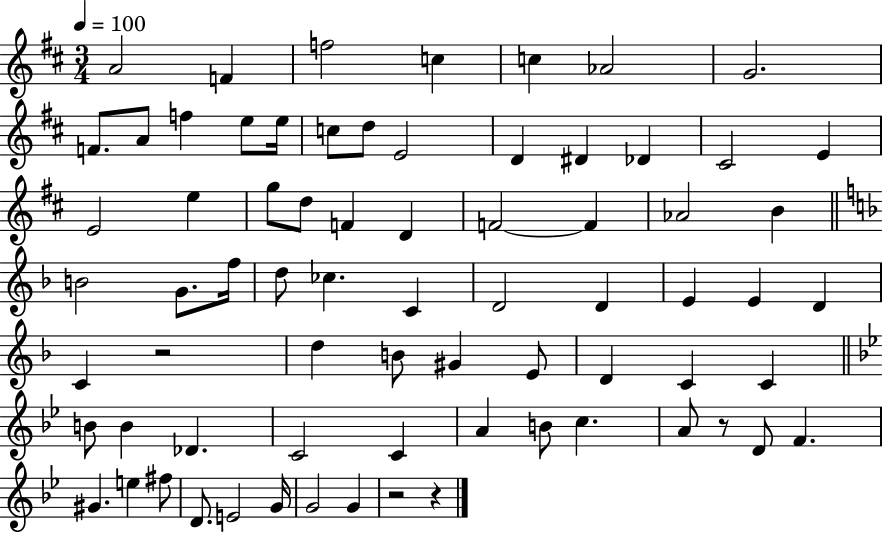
{
  \clef treble
  \numericTimeSignature
  \time 3/4
  \key d \major
  \tempo 4 = 100
  a'2 f'4 | f''2 c''4 | c''4 aes'2 | g'2. | \break f'8. a'8 f''4 e''8 e''16 | c''8 d''8 e'2 | d'4 dis'4 des'4 | cis'2 e'4 | \break e'2 e''4 | g''8 d''8 f'4 d'4 | f'2~ f'4 | aes'2 b'4 | \break \bar "||" \break \key d \minor b'2 g'8. f''16 | d''8 ces''4. c'4 | d'2 d'4 | e'4 e'4 d'4 | \break c'4 r2 | d''4 b'8 gis'4 e'8 | d'4 c'4 c'4 | \bar "||" \break \key g \minor b'8 b'4 des'4. | c'2 c'4 | a'4 b'8 c''4. | a'8 r8 d'8 f'4. | \break gis'4. e''4 fis''8 | d'8. e'2 g'16 | g'2 g'4 | r2 r4 | \break \bar "|."
}